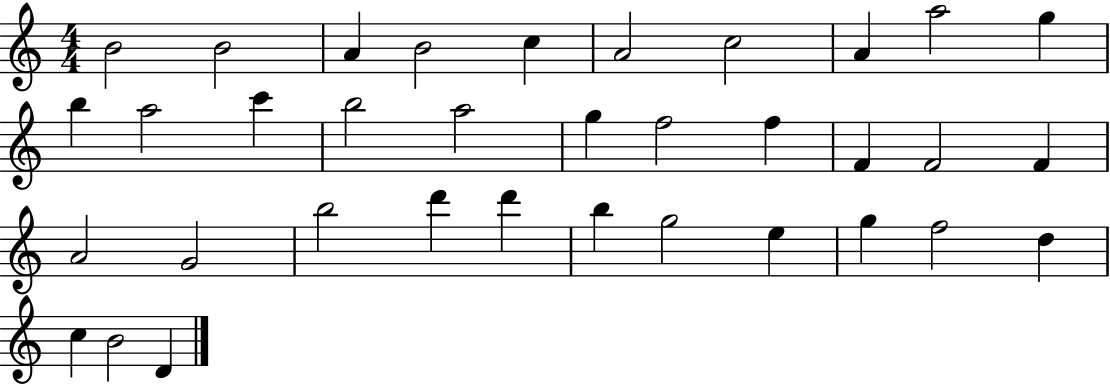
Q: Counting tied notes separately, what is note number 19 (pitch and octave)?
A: F4